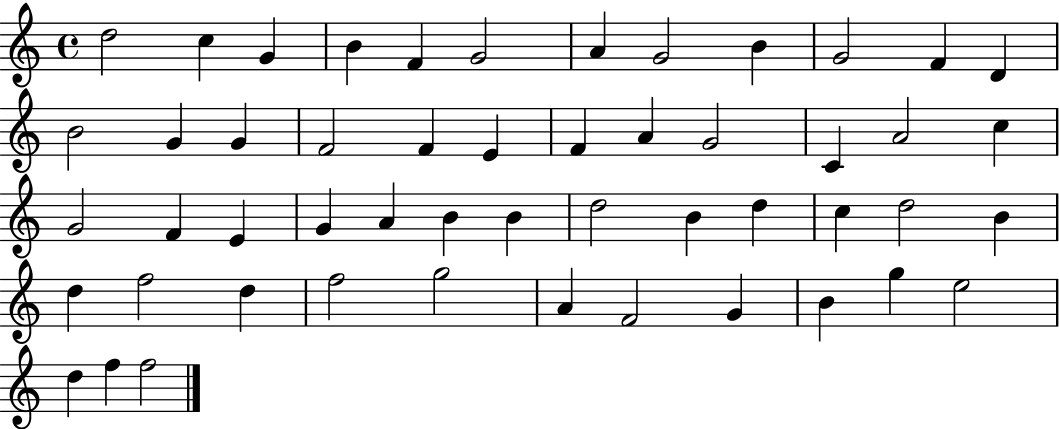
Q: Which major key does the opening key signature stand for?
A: C major